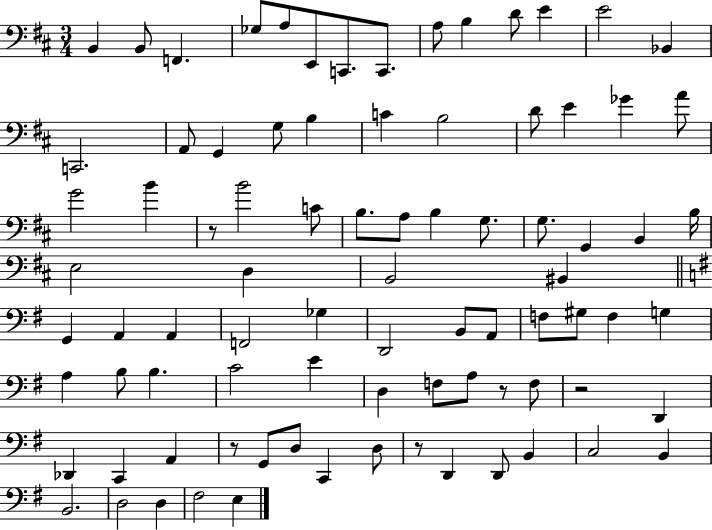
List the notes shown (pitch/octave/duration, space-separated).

B2/q B2/e F2/q. Gb3/e A3/e E2/e C2/e. C2/e. A3/e B3/q D4/e E4/q E4/h Bb2/q C2/h. A2/e G2/q G3/e B3/q C4/q B3/h D4/e E4/q Gb4/q A4/e G4/h B4/q R/e B4/h C4/e B3/e. A3/e B3/q G3/e. G3/e. G2/q B2/q B3/s E3/h D3/q B2/h B#2/q G2/q A2/q A2/q F2/h Gb3/q D2/h B2/e A2/e F3/e G#3/e F3/q G3/q A3/q B3/e B3/q. C4/h E4/q D3/q F3/e A3/e R/e F3/e R/h D2/q Db2/q C2/q A2/q R/e G2/e D3/e C2/q D3/e R/e D2/q D2/e B2/q C3/h B2/q B2/h. D3/h D3/q F#3/h E3/q